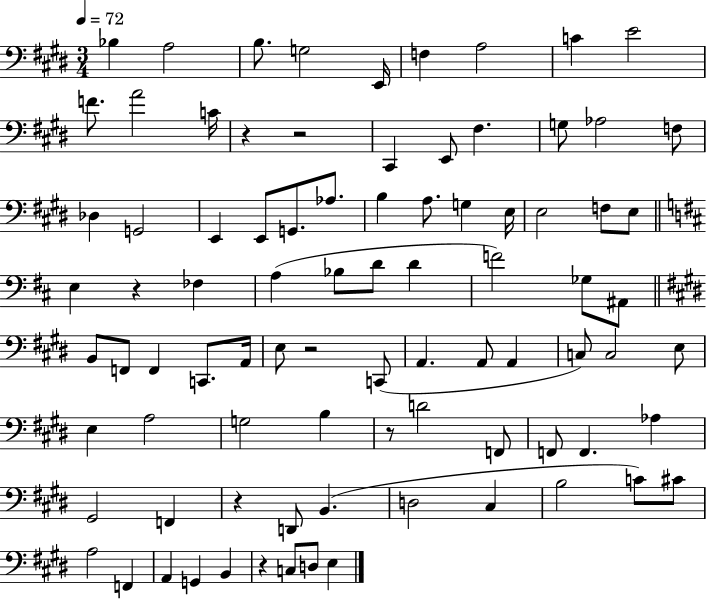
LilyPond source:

{
  \clef bass
  \numericTimeSignature
  \time 3/4
  \key e \major
  \tempo 4 = 72
  bes4 a2 | b8. g2 e,16 | f4 a2 | c'4 e'2 | \break f'8. a'2 c'16 | r4 r2 | cis,4 e,8 fis4. | g8 aes2 f8 | \break des4 g,2 | e,4 e,8 g,8. aes8. | b4 a8. g4 e16 | e2 f8 e8 | \break \bar "||" \break \key d \major e4 r4 fes4 | a4( bes8 d'8 d'4 | f'2) ges8 ais,8 | \bar "||" \break \key e \major b,8 f,8 f,4 c,8. a,16 | e8 r2 c,8( | a,4. a,8 a,4 | c8) c2 e8 | \break e4 a2 | g2 b4 | r8 d'2 f,8 | f,8 f,4. aes4 | \break gis,2 f,4 | r4 d,8 b,4.( | d2 cis4 | b2 c'8) cis'8 | \break a2 f,4 | a,4 g,4 b,4 | r4 c8 d8 e4 | \bar "|."
}